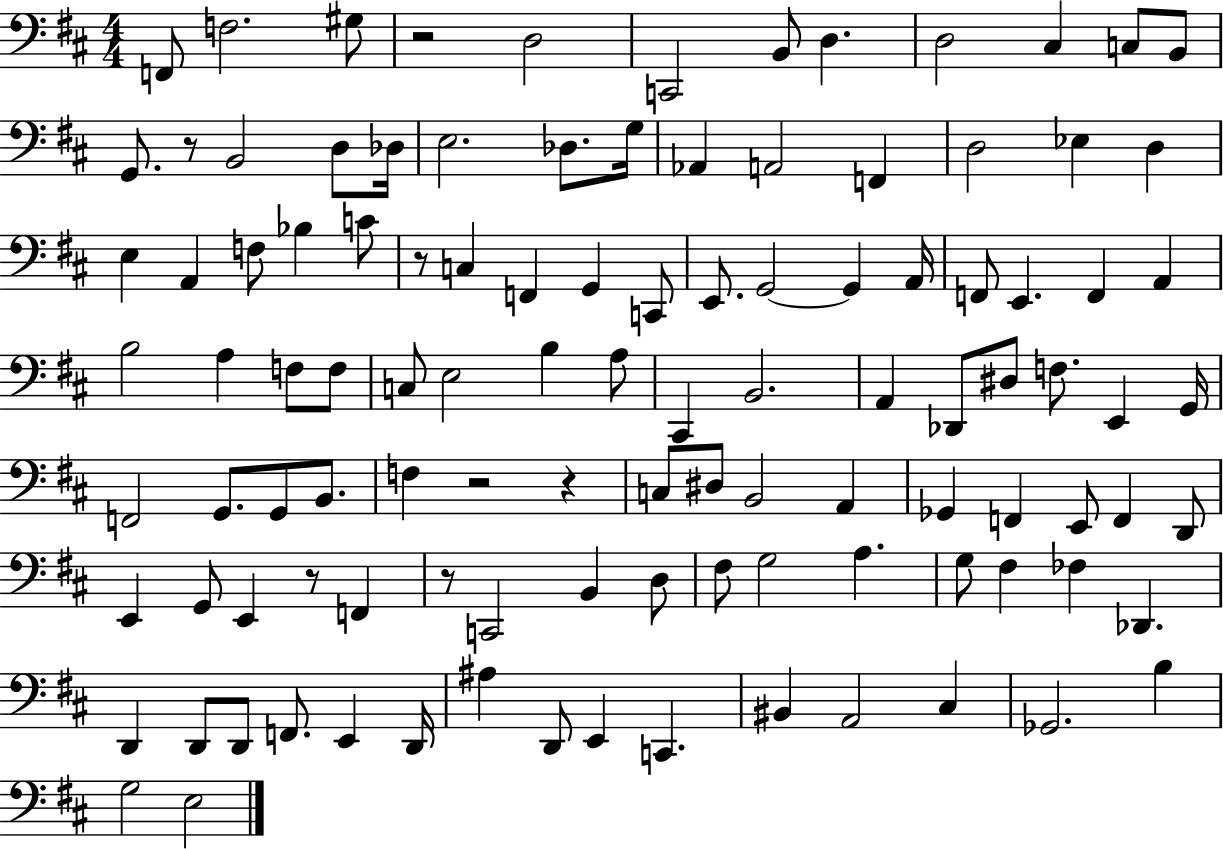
{
  \clef bass
  \numericTimeSignature
  \time 4/4
  \key d \major
  f,8 f2. gis8 | r2 d2 | c,2 b,8 d4. | d2 cis4 c8 b,8 | \break g,8. r8 b,2 d8 des16 | e2. des8. g16 | aes,4 a,2 f,4 | d2 ees4 d4 | \break e4 a,4 f8 bes4 c'8 | r8 c4 f,4 g,4 c,8 | e,8. g,2~ g,4 a,16 | f,8 e,4. f,4 a,4 | \break b2 a4 f8 f8 | c8 e2 b4 a8 | cis,4 b,2. | a,4 des,8 dis8 f8. e,4 g,16 | \break f,2 g,8. g,8 b,8. | f4 r2 r4 | c8 dis8 b,2 a,4 | ges,4 f,4 e,8 f,4 d,8 | \break e,4 g,8 e,4 r8 f,4 | r8 c,2 b,4 d8 | fis8 g2 a4. | g8 fis4 fes4 des,4. | \break d,4 d,8 d,8 f,8. e,4 d,16 | ais4 d,8 e,4 c,4. | bis,4 a,2 cis4 | ges,2. b4 | \break g2 e2 | \bar "|."
}